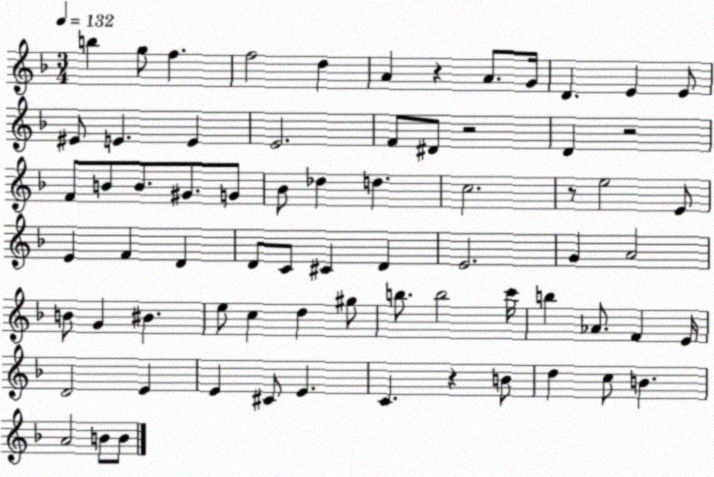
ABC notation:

X:1
T:
M:3/4
L:1/8
Q:1/4=132
K:F
=b2 g f3 | f4 d2 | A2 z2 A3/2 G/2 | D3 E2 E |
^E =E3 =E2 | E6 | F ^D z4 | D2 z4 |
F =B =B3/2 ^G3/2 =G | B _d2 =d3 | c6 | z e4 E |
E2 F2 D2 | D C ^C2 D2 | E6 | G2 A4 |
=B G2 ^B3 | e c2 d2 ^g | =b3/2 =b4 c'/2 | =b2 _A3/2 F2 E/2 |
D4 E2 | E2 ^C E3 | C3 z2 =B | d2 c =B3 |
A4 =B =B |]